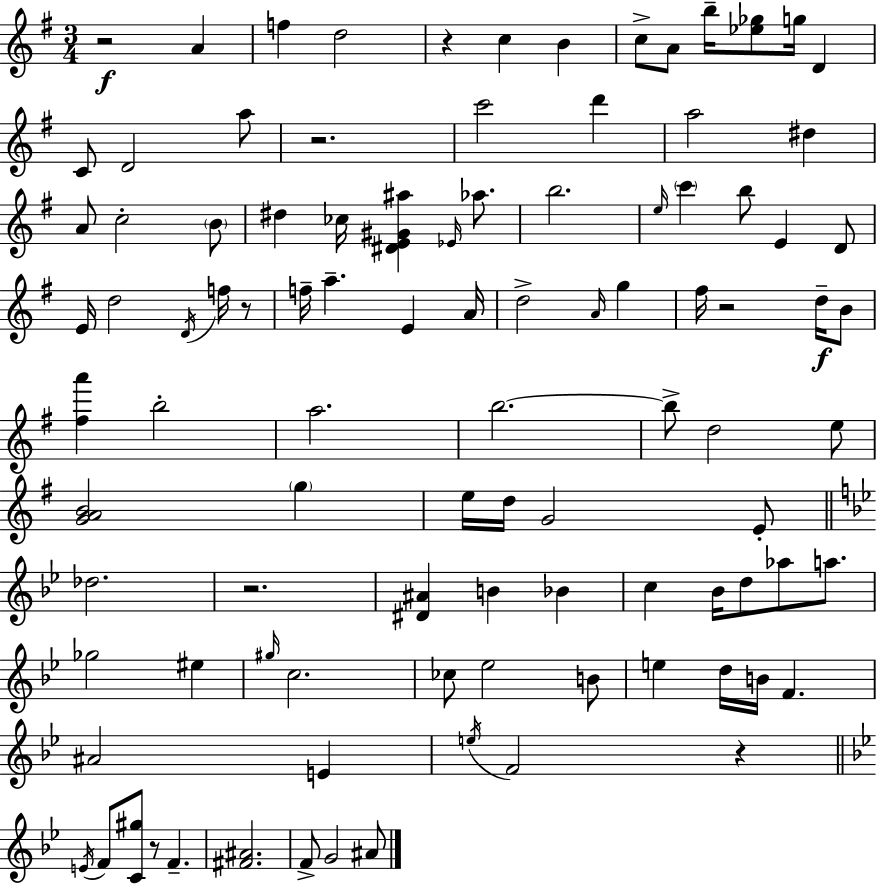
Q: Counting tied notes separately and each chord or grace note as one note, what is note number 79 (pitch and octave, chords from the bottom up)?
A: F4